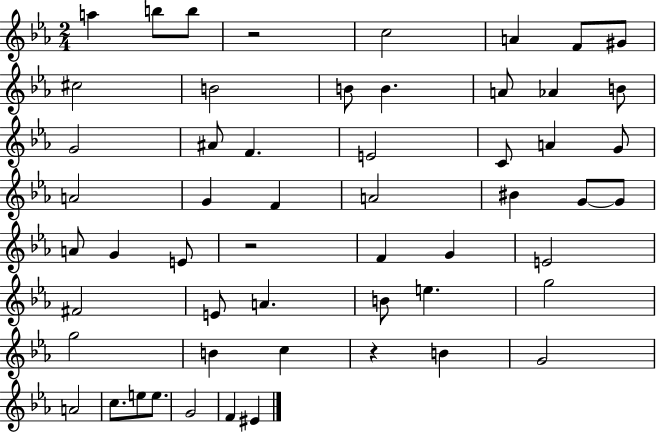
{
  \clef treble
  \numericTimeSignature
  \time 2/4
  \key ees \major
  a''4 b''8 b''8 | r2 | c''2 | a'4 f'8 gis'8 | \break cis''2 | b'2 | b'8 b'4. | a'8 aes'4 b'8 | \break g'2 | ais'8 f'4. | e'2 | c'8 a'4 g'8 | \break a'2 | g'4 f'4 | a'2 | bis'4 g'8~ g'8 | \break a'8 g'4 e'8 | r2 | f'4 g'4 | e'2 | \break fis'2 | e'8 a'4. | b'8 e''4. | g''2 | \break g''2 | b'4 c''4 | r4 b'4 | g'2 | \break a'2 | c''8. e''8 e''8. | g'2 | f'4 eis'4 | \break \bar "|."
}